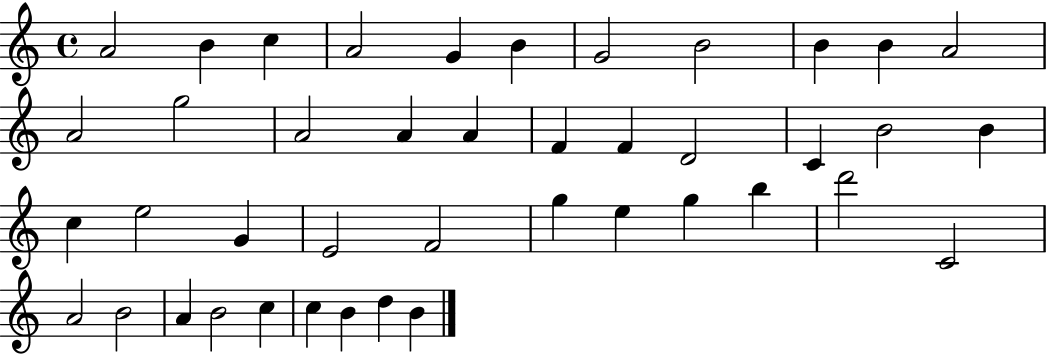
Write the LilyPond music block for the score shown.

{
  \clef treble
  \time 4/4
  \defaultTimeSignature
  \key c \major
  a'2 b'4 c''4 | a'2 g'4 b'4 | g'2 b'2 | b'4 b'4 a'2 | \break a'2 g''2 | a'2 a'4 a'4 | f'4 f'4 d'2 | c'4 b'2 b'4 | \break c''4 e''2 g'4 | e'2 f'2 | g''4 e''4 g''4 b''4 | d'''2 c'2 | \break a'2 b'2 | a'4 b'2 c''4 | c''4 b'4 d''4 b'4 | \bar "|."
}